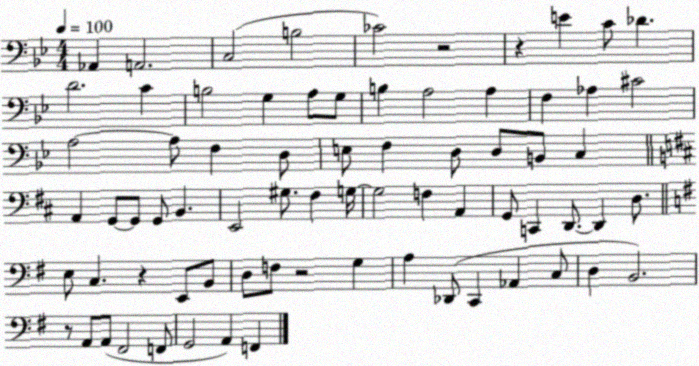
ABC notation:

X:1
T:
M:4/4
L:1/8
Q:1/4=100
K:Bb clef=bass
_A,,2 =A,,6 | (C,4 =B,4 | _C4) z4 | z2 =E2 C _D3 |
D6 C2 | =B,4 G,2 A, G, | =B,2 A,4 A,2 | F,2 _A,2 ^C4 |
A,4- A, F,2 D, | =E, F,2 D, D, =B,, C,2 ||
K:Bm clef=bass
A,,2 G,,- G,, G,, B,,3 | E,,4 ^G,3/2 F,2 =G,/2- | G,4 =F,2 A,,2 | G,, =C,,2 D,,3/2- D,,2 D,3/2 ||
K:G clef=bass
E, C,3 z2 E,, B,, | D, =F, z4 G,2 | A,2 (_D,, C,,2 _A,,2 C, | D,2 B,,6) |
z A,, (A,, F,,4 =F,, | G,,4 A,,2) =F,,2 |]